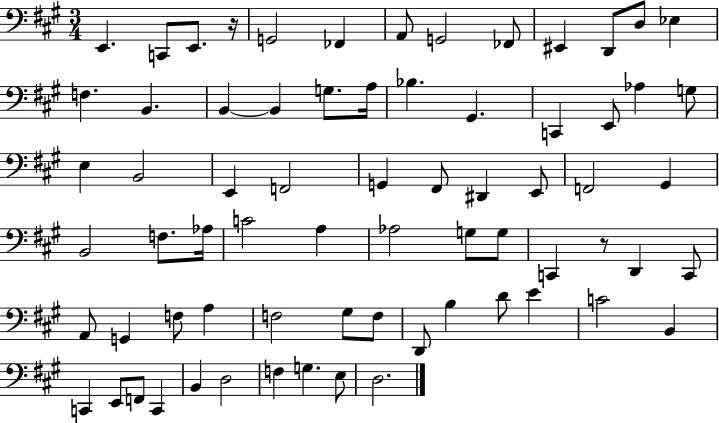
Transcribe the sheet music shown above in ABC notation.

X:1
T:
M:3/4
L:1/8
K:A clef=bass
E,,3 =C,, E,,3/2 z/2 | =G,,4 _F,,2 | A,, =G,,4 _F,, | ^E,,2 D,, D, _E,2 |
=F,3 B,,3 | B,,2- B,,2 =G,3/2 A,/2 | _B,3 G,,3 | =C,,2 E,, _A,2 =G, |
E,2 B,,4 | E,,2 =F,,4 | =G,,2 F,, ^D,,2 E,, | =F,,4 G,,2 |
B,,4 =F,3/2 _A,/2 | =C4 A,2 | _A,4 =G, =G, | =C,,2 z D,,2 =C,, |
A,, =G,,2 =F, A,2 | =F,4 G, =F, | D,, B,2 D E2 | =C4 B,,2 |
=C,,2 E,, =F,, =C,,2 | B,,2 D,4 | =F,2 =G,3 E, | D,6 |]